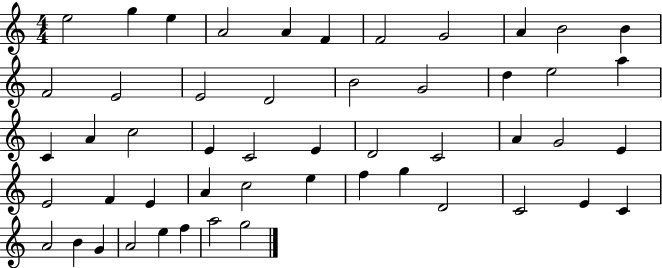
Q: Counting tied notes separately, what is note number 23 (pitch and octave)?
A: C5